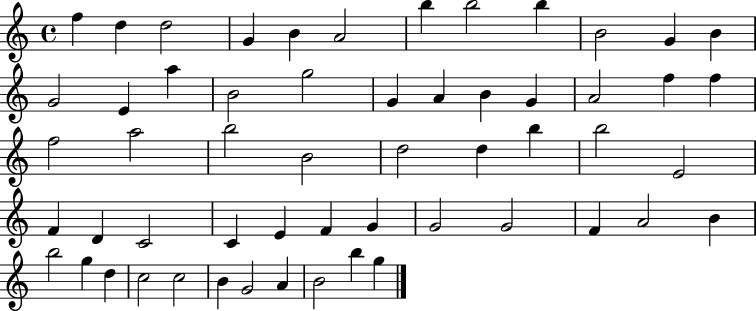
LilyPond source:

{
  \clef treble
  \time 4/4
  \defaultTimeSignature
  \key c \major
  f''4 d''4 d''2 | g'4 b'4 a'2 | b''4 b''2 b''4 | b'2 g'4 b'4 | \break g'2 e'4 a''4 | b'2 g''2 | g'4 a'4 b'4 g'4 | a'2 f''4 f''4 | \break f''2 a''2 | b''2 b'2 | d''2 d''4 b''4 | b''2 e'2 | \break f'4 d'4 c'2 | c'4 e'4 f'4 g'4 | g'2 g'2 | f'4 a'2 b'4 | \break b''2 g''4 d''4 | c''2 c''2 | b'4 g'2 a'4 | b'2 b''4 g''4 | \break \bar "|."
}